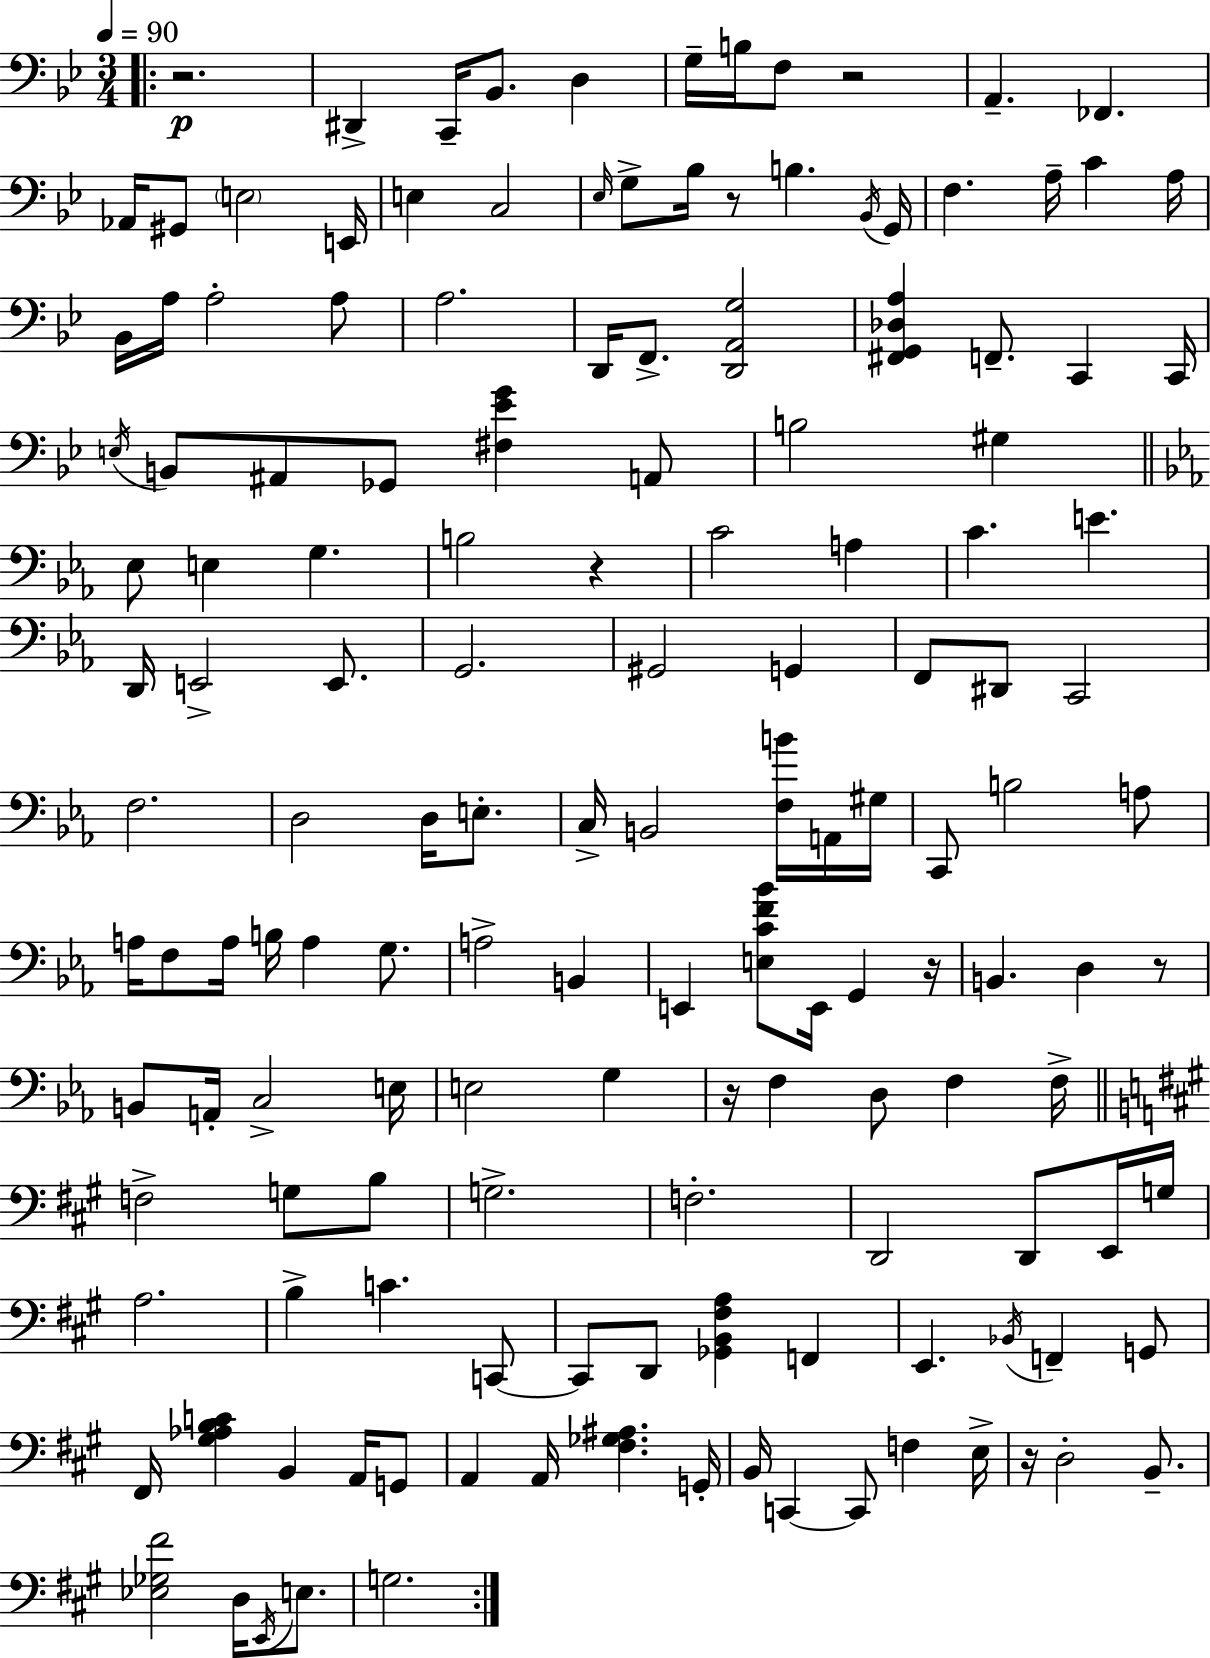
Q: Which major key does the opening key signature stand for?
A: Bb major